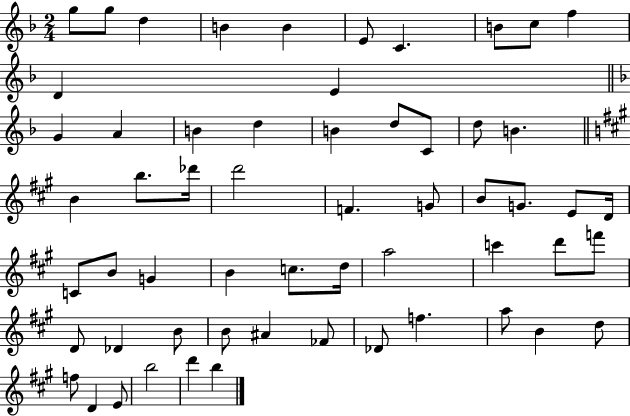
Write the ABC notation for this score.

X:1
T:
M:2/4
L:1/8
K:F
g g d2 | =B2 =B2 | E C3 | =B c f2 |
D2 E2 ||
K:F
G2 A2 | =B2 d2 | =B2 d C | d =B3 ||
K:A
B2 b3/2 _d'/2 | d'4 | =F3 =G | B =G3/2 E D/2 |
=C B =G2 | B2 =c3/2 d/2 | a4 | =c'2 d' =f' |
D _D2 B | B ^A2 _F | _D =f3 | a B2 d |
=f D2 E | b4 | d'2 b2 |]